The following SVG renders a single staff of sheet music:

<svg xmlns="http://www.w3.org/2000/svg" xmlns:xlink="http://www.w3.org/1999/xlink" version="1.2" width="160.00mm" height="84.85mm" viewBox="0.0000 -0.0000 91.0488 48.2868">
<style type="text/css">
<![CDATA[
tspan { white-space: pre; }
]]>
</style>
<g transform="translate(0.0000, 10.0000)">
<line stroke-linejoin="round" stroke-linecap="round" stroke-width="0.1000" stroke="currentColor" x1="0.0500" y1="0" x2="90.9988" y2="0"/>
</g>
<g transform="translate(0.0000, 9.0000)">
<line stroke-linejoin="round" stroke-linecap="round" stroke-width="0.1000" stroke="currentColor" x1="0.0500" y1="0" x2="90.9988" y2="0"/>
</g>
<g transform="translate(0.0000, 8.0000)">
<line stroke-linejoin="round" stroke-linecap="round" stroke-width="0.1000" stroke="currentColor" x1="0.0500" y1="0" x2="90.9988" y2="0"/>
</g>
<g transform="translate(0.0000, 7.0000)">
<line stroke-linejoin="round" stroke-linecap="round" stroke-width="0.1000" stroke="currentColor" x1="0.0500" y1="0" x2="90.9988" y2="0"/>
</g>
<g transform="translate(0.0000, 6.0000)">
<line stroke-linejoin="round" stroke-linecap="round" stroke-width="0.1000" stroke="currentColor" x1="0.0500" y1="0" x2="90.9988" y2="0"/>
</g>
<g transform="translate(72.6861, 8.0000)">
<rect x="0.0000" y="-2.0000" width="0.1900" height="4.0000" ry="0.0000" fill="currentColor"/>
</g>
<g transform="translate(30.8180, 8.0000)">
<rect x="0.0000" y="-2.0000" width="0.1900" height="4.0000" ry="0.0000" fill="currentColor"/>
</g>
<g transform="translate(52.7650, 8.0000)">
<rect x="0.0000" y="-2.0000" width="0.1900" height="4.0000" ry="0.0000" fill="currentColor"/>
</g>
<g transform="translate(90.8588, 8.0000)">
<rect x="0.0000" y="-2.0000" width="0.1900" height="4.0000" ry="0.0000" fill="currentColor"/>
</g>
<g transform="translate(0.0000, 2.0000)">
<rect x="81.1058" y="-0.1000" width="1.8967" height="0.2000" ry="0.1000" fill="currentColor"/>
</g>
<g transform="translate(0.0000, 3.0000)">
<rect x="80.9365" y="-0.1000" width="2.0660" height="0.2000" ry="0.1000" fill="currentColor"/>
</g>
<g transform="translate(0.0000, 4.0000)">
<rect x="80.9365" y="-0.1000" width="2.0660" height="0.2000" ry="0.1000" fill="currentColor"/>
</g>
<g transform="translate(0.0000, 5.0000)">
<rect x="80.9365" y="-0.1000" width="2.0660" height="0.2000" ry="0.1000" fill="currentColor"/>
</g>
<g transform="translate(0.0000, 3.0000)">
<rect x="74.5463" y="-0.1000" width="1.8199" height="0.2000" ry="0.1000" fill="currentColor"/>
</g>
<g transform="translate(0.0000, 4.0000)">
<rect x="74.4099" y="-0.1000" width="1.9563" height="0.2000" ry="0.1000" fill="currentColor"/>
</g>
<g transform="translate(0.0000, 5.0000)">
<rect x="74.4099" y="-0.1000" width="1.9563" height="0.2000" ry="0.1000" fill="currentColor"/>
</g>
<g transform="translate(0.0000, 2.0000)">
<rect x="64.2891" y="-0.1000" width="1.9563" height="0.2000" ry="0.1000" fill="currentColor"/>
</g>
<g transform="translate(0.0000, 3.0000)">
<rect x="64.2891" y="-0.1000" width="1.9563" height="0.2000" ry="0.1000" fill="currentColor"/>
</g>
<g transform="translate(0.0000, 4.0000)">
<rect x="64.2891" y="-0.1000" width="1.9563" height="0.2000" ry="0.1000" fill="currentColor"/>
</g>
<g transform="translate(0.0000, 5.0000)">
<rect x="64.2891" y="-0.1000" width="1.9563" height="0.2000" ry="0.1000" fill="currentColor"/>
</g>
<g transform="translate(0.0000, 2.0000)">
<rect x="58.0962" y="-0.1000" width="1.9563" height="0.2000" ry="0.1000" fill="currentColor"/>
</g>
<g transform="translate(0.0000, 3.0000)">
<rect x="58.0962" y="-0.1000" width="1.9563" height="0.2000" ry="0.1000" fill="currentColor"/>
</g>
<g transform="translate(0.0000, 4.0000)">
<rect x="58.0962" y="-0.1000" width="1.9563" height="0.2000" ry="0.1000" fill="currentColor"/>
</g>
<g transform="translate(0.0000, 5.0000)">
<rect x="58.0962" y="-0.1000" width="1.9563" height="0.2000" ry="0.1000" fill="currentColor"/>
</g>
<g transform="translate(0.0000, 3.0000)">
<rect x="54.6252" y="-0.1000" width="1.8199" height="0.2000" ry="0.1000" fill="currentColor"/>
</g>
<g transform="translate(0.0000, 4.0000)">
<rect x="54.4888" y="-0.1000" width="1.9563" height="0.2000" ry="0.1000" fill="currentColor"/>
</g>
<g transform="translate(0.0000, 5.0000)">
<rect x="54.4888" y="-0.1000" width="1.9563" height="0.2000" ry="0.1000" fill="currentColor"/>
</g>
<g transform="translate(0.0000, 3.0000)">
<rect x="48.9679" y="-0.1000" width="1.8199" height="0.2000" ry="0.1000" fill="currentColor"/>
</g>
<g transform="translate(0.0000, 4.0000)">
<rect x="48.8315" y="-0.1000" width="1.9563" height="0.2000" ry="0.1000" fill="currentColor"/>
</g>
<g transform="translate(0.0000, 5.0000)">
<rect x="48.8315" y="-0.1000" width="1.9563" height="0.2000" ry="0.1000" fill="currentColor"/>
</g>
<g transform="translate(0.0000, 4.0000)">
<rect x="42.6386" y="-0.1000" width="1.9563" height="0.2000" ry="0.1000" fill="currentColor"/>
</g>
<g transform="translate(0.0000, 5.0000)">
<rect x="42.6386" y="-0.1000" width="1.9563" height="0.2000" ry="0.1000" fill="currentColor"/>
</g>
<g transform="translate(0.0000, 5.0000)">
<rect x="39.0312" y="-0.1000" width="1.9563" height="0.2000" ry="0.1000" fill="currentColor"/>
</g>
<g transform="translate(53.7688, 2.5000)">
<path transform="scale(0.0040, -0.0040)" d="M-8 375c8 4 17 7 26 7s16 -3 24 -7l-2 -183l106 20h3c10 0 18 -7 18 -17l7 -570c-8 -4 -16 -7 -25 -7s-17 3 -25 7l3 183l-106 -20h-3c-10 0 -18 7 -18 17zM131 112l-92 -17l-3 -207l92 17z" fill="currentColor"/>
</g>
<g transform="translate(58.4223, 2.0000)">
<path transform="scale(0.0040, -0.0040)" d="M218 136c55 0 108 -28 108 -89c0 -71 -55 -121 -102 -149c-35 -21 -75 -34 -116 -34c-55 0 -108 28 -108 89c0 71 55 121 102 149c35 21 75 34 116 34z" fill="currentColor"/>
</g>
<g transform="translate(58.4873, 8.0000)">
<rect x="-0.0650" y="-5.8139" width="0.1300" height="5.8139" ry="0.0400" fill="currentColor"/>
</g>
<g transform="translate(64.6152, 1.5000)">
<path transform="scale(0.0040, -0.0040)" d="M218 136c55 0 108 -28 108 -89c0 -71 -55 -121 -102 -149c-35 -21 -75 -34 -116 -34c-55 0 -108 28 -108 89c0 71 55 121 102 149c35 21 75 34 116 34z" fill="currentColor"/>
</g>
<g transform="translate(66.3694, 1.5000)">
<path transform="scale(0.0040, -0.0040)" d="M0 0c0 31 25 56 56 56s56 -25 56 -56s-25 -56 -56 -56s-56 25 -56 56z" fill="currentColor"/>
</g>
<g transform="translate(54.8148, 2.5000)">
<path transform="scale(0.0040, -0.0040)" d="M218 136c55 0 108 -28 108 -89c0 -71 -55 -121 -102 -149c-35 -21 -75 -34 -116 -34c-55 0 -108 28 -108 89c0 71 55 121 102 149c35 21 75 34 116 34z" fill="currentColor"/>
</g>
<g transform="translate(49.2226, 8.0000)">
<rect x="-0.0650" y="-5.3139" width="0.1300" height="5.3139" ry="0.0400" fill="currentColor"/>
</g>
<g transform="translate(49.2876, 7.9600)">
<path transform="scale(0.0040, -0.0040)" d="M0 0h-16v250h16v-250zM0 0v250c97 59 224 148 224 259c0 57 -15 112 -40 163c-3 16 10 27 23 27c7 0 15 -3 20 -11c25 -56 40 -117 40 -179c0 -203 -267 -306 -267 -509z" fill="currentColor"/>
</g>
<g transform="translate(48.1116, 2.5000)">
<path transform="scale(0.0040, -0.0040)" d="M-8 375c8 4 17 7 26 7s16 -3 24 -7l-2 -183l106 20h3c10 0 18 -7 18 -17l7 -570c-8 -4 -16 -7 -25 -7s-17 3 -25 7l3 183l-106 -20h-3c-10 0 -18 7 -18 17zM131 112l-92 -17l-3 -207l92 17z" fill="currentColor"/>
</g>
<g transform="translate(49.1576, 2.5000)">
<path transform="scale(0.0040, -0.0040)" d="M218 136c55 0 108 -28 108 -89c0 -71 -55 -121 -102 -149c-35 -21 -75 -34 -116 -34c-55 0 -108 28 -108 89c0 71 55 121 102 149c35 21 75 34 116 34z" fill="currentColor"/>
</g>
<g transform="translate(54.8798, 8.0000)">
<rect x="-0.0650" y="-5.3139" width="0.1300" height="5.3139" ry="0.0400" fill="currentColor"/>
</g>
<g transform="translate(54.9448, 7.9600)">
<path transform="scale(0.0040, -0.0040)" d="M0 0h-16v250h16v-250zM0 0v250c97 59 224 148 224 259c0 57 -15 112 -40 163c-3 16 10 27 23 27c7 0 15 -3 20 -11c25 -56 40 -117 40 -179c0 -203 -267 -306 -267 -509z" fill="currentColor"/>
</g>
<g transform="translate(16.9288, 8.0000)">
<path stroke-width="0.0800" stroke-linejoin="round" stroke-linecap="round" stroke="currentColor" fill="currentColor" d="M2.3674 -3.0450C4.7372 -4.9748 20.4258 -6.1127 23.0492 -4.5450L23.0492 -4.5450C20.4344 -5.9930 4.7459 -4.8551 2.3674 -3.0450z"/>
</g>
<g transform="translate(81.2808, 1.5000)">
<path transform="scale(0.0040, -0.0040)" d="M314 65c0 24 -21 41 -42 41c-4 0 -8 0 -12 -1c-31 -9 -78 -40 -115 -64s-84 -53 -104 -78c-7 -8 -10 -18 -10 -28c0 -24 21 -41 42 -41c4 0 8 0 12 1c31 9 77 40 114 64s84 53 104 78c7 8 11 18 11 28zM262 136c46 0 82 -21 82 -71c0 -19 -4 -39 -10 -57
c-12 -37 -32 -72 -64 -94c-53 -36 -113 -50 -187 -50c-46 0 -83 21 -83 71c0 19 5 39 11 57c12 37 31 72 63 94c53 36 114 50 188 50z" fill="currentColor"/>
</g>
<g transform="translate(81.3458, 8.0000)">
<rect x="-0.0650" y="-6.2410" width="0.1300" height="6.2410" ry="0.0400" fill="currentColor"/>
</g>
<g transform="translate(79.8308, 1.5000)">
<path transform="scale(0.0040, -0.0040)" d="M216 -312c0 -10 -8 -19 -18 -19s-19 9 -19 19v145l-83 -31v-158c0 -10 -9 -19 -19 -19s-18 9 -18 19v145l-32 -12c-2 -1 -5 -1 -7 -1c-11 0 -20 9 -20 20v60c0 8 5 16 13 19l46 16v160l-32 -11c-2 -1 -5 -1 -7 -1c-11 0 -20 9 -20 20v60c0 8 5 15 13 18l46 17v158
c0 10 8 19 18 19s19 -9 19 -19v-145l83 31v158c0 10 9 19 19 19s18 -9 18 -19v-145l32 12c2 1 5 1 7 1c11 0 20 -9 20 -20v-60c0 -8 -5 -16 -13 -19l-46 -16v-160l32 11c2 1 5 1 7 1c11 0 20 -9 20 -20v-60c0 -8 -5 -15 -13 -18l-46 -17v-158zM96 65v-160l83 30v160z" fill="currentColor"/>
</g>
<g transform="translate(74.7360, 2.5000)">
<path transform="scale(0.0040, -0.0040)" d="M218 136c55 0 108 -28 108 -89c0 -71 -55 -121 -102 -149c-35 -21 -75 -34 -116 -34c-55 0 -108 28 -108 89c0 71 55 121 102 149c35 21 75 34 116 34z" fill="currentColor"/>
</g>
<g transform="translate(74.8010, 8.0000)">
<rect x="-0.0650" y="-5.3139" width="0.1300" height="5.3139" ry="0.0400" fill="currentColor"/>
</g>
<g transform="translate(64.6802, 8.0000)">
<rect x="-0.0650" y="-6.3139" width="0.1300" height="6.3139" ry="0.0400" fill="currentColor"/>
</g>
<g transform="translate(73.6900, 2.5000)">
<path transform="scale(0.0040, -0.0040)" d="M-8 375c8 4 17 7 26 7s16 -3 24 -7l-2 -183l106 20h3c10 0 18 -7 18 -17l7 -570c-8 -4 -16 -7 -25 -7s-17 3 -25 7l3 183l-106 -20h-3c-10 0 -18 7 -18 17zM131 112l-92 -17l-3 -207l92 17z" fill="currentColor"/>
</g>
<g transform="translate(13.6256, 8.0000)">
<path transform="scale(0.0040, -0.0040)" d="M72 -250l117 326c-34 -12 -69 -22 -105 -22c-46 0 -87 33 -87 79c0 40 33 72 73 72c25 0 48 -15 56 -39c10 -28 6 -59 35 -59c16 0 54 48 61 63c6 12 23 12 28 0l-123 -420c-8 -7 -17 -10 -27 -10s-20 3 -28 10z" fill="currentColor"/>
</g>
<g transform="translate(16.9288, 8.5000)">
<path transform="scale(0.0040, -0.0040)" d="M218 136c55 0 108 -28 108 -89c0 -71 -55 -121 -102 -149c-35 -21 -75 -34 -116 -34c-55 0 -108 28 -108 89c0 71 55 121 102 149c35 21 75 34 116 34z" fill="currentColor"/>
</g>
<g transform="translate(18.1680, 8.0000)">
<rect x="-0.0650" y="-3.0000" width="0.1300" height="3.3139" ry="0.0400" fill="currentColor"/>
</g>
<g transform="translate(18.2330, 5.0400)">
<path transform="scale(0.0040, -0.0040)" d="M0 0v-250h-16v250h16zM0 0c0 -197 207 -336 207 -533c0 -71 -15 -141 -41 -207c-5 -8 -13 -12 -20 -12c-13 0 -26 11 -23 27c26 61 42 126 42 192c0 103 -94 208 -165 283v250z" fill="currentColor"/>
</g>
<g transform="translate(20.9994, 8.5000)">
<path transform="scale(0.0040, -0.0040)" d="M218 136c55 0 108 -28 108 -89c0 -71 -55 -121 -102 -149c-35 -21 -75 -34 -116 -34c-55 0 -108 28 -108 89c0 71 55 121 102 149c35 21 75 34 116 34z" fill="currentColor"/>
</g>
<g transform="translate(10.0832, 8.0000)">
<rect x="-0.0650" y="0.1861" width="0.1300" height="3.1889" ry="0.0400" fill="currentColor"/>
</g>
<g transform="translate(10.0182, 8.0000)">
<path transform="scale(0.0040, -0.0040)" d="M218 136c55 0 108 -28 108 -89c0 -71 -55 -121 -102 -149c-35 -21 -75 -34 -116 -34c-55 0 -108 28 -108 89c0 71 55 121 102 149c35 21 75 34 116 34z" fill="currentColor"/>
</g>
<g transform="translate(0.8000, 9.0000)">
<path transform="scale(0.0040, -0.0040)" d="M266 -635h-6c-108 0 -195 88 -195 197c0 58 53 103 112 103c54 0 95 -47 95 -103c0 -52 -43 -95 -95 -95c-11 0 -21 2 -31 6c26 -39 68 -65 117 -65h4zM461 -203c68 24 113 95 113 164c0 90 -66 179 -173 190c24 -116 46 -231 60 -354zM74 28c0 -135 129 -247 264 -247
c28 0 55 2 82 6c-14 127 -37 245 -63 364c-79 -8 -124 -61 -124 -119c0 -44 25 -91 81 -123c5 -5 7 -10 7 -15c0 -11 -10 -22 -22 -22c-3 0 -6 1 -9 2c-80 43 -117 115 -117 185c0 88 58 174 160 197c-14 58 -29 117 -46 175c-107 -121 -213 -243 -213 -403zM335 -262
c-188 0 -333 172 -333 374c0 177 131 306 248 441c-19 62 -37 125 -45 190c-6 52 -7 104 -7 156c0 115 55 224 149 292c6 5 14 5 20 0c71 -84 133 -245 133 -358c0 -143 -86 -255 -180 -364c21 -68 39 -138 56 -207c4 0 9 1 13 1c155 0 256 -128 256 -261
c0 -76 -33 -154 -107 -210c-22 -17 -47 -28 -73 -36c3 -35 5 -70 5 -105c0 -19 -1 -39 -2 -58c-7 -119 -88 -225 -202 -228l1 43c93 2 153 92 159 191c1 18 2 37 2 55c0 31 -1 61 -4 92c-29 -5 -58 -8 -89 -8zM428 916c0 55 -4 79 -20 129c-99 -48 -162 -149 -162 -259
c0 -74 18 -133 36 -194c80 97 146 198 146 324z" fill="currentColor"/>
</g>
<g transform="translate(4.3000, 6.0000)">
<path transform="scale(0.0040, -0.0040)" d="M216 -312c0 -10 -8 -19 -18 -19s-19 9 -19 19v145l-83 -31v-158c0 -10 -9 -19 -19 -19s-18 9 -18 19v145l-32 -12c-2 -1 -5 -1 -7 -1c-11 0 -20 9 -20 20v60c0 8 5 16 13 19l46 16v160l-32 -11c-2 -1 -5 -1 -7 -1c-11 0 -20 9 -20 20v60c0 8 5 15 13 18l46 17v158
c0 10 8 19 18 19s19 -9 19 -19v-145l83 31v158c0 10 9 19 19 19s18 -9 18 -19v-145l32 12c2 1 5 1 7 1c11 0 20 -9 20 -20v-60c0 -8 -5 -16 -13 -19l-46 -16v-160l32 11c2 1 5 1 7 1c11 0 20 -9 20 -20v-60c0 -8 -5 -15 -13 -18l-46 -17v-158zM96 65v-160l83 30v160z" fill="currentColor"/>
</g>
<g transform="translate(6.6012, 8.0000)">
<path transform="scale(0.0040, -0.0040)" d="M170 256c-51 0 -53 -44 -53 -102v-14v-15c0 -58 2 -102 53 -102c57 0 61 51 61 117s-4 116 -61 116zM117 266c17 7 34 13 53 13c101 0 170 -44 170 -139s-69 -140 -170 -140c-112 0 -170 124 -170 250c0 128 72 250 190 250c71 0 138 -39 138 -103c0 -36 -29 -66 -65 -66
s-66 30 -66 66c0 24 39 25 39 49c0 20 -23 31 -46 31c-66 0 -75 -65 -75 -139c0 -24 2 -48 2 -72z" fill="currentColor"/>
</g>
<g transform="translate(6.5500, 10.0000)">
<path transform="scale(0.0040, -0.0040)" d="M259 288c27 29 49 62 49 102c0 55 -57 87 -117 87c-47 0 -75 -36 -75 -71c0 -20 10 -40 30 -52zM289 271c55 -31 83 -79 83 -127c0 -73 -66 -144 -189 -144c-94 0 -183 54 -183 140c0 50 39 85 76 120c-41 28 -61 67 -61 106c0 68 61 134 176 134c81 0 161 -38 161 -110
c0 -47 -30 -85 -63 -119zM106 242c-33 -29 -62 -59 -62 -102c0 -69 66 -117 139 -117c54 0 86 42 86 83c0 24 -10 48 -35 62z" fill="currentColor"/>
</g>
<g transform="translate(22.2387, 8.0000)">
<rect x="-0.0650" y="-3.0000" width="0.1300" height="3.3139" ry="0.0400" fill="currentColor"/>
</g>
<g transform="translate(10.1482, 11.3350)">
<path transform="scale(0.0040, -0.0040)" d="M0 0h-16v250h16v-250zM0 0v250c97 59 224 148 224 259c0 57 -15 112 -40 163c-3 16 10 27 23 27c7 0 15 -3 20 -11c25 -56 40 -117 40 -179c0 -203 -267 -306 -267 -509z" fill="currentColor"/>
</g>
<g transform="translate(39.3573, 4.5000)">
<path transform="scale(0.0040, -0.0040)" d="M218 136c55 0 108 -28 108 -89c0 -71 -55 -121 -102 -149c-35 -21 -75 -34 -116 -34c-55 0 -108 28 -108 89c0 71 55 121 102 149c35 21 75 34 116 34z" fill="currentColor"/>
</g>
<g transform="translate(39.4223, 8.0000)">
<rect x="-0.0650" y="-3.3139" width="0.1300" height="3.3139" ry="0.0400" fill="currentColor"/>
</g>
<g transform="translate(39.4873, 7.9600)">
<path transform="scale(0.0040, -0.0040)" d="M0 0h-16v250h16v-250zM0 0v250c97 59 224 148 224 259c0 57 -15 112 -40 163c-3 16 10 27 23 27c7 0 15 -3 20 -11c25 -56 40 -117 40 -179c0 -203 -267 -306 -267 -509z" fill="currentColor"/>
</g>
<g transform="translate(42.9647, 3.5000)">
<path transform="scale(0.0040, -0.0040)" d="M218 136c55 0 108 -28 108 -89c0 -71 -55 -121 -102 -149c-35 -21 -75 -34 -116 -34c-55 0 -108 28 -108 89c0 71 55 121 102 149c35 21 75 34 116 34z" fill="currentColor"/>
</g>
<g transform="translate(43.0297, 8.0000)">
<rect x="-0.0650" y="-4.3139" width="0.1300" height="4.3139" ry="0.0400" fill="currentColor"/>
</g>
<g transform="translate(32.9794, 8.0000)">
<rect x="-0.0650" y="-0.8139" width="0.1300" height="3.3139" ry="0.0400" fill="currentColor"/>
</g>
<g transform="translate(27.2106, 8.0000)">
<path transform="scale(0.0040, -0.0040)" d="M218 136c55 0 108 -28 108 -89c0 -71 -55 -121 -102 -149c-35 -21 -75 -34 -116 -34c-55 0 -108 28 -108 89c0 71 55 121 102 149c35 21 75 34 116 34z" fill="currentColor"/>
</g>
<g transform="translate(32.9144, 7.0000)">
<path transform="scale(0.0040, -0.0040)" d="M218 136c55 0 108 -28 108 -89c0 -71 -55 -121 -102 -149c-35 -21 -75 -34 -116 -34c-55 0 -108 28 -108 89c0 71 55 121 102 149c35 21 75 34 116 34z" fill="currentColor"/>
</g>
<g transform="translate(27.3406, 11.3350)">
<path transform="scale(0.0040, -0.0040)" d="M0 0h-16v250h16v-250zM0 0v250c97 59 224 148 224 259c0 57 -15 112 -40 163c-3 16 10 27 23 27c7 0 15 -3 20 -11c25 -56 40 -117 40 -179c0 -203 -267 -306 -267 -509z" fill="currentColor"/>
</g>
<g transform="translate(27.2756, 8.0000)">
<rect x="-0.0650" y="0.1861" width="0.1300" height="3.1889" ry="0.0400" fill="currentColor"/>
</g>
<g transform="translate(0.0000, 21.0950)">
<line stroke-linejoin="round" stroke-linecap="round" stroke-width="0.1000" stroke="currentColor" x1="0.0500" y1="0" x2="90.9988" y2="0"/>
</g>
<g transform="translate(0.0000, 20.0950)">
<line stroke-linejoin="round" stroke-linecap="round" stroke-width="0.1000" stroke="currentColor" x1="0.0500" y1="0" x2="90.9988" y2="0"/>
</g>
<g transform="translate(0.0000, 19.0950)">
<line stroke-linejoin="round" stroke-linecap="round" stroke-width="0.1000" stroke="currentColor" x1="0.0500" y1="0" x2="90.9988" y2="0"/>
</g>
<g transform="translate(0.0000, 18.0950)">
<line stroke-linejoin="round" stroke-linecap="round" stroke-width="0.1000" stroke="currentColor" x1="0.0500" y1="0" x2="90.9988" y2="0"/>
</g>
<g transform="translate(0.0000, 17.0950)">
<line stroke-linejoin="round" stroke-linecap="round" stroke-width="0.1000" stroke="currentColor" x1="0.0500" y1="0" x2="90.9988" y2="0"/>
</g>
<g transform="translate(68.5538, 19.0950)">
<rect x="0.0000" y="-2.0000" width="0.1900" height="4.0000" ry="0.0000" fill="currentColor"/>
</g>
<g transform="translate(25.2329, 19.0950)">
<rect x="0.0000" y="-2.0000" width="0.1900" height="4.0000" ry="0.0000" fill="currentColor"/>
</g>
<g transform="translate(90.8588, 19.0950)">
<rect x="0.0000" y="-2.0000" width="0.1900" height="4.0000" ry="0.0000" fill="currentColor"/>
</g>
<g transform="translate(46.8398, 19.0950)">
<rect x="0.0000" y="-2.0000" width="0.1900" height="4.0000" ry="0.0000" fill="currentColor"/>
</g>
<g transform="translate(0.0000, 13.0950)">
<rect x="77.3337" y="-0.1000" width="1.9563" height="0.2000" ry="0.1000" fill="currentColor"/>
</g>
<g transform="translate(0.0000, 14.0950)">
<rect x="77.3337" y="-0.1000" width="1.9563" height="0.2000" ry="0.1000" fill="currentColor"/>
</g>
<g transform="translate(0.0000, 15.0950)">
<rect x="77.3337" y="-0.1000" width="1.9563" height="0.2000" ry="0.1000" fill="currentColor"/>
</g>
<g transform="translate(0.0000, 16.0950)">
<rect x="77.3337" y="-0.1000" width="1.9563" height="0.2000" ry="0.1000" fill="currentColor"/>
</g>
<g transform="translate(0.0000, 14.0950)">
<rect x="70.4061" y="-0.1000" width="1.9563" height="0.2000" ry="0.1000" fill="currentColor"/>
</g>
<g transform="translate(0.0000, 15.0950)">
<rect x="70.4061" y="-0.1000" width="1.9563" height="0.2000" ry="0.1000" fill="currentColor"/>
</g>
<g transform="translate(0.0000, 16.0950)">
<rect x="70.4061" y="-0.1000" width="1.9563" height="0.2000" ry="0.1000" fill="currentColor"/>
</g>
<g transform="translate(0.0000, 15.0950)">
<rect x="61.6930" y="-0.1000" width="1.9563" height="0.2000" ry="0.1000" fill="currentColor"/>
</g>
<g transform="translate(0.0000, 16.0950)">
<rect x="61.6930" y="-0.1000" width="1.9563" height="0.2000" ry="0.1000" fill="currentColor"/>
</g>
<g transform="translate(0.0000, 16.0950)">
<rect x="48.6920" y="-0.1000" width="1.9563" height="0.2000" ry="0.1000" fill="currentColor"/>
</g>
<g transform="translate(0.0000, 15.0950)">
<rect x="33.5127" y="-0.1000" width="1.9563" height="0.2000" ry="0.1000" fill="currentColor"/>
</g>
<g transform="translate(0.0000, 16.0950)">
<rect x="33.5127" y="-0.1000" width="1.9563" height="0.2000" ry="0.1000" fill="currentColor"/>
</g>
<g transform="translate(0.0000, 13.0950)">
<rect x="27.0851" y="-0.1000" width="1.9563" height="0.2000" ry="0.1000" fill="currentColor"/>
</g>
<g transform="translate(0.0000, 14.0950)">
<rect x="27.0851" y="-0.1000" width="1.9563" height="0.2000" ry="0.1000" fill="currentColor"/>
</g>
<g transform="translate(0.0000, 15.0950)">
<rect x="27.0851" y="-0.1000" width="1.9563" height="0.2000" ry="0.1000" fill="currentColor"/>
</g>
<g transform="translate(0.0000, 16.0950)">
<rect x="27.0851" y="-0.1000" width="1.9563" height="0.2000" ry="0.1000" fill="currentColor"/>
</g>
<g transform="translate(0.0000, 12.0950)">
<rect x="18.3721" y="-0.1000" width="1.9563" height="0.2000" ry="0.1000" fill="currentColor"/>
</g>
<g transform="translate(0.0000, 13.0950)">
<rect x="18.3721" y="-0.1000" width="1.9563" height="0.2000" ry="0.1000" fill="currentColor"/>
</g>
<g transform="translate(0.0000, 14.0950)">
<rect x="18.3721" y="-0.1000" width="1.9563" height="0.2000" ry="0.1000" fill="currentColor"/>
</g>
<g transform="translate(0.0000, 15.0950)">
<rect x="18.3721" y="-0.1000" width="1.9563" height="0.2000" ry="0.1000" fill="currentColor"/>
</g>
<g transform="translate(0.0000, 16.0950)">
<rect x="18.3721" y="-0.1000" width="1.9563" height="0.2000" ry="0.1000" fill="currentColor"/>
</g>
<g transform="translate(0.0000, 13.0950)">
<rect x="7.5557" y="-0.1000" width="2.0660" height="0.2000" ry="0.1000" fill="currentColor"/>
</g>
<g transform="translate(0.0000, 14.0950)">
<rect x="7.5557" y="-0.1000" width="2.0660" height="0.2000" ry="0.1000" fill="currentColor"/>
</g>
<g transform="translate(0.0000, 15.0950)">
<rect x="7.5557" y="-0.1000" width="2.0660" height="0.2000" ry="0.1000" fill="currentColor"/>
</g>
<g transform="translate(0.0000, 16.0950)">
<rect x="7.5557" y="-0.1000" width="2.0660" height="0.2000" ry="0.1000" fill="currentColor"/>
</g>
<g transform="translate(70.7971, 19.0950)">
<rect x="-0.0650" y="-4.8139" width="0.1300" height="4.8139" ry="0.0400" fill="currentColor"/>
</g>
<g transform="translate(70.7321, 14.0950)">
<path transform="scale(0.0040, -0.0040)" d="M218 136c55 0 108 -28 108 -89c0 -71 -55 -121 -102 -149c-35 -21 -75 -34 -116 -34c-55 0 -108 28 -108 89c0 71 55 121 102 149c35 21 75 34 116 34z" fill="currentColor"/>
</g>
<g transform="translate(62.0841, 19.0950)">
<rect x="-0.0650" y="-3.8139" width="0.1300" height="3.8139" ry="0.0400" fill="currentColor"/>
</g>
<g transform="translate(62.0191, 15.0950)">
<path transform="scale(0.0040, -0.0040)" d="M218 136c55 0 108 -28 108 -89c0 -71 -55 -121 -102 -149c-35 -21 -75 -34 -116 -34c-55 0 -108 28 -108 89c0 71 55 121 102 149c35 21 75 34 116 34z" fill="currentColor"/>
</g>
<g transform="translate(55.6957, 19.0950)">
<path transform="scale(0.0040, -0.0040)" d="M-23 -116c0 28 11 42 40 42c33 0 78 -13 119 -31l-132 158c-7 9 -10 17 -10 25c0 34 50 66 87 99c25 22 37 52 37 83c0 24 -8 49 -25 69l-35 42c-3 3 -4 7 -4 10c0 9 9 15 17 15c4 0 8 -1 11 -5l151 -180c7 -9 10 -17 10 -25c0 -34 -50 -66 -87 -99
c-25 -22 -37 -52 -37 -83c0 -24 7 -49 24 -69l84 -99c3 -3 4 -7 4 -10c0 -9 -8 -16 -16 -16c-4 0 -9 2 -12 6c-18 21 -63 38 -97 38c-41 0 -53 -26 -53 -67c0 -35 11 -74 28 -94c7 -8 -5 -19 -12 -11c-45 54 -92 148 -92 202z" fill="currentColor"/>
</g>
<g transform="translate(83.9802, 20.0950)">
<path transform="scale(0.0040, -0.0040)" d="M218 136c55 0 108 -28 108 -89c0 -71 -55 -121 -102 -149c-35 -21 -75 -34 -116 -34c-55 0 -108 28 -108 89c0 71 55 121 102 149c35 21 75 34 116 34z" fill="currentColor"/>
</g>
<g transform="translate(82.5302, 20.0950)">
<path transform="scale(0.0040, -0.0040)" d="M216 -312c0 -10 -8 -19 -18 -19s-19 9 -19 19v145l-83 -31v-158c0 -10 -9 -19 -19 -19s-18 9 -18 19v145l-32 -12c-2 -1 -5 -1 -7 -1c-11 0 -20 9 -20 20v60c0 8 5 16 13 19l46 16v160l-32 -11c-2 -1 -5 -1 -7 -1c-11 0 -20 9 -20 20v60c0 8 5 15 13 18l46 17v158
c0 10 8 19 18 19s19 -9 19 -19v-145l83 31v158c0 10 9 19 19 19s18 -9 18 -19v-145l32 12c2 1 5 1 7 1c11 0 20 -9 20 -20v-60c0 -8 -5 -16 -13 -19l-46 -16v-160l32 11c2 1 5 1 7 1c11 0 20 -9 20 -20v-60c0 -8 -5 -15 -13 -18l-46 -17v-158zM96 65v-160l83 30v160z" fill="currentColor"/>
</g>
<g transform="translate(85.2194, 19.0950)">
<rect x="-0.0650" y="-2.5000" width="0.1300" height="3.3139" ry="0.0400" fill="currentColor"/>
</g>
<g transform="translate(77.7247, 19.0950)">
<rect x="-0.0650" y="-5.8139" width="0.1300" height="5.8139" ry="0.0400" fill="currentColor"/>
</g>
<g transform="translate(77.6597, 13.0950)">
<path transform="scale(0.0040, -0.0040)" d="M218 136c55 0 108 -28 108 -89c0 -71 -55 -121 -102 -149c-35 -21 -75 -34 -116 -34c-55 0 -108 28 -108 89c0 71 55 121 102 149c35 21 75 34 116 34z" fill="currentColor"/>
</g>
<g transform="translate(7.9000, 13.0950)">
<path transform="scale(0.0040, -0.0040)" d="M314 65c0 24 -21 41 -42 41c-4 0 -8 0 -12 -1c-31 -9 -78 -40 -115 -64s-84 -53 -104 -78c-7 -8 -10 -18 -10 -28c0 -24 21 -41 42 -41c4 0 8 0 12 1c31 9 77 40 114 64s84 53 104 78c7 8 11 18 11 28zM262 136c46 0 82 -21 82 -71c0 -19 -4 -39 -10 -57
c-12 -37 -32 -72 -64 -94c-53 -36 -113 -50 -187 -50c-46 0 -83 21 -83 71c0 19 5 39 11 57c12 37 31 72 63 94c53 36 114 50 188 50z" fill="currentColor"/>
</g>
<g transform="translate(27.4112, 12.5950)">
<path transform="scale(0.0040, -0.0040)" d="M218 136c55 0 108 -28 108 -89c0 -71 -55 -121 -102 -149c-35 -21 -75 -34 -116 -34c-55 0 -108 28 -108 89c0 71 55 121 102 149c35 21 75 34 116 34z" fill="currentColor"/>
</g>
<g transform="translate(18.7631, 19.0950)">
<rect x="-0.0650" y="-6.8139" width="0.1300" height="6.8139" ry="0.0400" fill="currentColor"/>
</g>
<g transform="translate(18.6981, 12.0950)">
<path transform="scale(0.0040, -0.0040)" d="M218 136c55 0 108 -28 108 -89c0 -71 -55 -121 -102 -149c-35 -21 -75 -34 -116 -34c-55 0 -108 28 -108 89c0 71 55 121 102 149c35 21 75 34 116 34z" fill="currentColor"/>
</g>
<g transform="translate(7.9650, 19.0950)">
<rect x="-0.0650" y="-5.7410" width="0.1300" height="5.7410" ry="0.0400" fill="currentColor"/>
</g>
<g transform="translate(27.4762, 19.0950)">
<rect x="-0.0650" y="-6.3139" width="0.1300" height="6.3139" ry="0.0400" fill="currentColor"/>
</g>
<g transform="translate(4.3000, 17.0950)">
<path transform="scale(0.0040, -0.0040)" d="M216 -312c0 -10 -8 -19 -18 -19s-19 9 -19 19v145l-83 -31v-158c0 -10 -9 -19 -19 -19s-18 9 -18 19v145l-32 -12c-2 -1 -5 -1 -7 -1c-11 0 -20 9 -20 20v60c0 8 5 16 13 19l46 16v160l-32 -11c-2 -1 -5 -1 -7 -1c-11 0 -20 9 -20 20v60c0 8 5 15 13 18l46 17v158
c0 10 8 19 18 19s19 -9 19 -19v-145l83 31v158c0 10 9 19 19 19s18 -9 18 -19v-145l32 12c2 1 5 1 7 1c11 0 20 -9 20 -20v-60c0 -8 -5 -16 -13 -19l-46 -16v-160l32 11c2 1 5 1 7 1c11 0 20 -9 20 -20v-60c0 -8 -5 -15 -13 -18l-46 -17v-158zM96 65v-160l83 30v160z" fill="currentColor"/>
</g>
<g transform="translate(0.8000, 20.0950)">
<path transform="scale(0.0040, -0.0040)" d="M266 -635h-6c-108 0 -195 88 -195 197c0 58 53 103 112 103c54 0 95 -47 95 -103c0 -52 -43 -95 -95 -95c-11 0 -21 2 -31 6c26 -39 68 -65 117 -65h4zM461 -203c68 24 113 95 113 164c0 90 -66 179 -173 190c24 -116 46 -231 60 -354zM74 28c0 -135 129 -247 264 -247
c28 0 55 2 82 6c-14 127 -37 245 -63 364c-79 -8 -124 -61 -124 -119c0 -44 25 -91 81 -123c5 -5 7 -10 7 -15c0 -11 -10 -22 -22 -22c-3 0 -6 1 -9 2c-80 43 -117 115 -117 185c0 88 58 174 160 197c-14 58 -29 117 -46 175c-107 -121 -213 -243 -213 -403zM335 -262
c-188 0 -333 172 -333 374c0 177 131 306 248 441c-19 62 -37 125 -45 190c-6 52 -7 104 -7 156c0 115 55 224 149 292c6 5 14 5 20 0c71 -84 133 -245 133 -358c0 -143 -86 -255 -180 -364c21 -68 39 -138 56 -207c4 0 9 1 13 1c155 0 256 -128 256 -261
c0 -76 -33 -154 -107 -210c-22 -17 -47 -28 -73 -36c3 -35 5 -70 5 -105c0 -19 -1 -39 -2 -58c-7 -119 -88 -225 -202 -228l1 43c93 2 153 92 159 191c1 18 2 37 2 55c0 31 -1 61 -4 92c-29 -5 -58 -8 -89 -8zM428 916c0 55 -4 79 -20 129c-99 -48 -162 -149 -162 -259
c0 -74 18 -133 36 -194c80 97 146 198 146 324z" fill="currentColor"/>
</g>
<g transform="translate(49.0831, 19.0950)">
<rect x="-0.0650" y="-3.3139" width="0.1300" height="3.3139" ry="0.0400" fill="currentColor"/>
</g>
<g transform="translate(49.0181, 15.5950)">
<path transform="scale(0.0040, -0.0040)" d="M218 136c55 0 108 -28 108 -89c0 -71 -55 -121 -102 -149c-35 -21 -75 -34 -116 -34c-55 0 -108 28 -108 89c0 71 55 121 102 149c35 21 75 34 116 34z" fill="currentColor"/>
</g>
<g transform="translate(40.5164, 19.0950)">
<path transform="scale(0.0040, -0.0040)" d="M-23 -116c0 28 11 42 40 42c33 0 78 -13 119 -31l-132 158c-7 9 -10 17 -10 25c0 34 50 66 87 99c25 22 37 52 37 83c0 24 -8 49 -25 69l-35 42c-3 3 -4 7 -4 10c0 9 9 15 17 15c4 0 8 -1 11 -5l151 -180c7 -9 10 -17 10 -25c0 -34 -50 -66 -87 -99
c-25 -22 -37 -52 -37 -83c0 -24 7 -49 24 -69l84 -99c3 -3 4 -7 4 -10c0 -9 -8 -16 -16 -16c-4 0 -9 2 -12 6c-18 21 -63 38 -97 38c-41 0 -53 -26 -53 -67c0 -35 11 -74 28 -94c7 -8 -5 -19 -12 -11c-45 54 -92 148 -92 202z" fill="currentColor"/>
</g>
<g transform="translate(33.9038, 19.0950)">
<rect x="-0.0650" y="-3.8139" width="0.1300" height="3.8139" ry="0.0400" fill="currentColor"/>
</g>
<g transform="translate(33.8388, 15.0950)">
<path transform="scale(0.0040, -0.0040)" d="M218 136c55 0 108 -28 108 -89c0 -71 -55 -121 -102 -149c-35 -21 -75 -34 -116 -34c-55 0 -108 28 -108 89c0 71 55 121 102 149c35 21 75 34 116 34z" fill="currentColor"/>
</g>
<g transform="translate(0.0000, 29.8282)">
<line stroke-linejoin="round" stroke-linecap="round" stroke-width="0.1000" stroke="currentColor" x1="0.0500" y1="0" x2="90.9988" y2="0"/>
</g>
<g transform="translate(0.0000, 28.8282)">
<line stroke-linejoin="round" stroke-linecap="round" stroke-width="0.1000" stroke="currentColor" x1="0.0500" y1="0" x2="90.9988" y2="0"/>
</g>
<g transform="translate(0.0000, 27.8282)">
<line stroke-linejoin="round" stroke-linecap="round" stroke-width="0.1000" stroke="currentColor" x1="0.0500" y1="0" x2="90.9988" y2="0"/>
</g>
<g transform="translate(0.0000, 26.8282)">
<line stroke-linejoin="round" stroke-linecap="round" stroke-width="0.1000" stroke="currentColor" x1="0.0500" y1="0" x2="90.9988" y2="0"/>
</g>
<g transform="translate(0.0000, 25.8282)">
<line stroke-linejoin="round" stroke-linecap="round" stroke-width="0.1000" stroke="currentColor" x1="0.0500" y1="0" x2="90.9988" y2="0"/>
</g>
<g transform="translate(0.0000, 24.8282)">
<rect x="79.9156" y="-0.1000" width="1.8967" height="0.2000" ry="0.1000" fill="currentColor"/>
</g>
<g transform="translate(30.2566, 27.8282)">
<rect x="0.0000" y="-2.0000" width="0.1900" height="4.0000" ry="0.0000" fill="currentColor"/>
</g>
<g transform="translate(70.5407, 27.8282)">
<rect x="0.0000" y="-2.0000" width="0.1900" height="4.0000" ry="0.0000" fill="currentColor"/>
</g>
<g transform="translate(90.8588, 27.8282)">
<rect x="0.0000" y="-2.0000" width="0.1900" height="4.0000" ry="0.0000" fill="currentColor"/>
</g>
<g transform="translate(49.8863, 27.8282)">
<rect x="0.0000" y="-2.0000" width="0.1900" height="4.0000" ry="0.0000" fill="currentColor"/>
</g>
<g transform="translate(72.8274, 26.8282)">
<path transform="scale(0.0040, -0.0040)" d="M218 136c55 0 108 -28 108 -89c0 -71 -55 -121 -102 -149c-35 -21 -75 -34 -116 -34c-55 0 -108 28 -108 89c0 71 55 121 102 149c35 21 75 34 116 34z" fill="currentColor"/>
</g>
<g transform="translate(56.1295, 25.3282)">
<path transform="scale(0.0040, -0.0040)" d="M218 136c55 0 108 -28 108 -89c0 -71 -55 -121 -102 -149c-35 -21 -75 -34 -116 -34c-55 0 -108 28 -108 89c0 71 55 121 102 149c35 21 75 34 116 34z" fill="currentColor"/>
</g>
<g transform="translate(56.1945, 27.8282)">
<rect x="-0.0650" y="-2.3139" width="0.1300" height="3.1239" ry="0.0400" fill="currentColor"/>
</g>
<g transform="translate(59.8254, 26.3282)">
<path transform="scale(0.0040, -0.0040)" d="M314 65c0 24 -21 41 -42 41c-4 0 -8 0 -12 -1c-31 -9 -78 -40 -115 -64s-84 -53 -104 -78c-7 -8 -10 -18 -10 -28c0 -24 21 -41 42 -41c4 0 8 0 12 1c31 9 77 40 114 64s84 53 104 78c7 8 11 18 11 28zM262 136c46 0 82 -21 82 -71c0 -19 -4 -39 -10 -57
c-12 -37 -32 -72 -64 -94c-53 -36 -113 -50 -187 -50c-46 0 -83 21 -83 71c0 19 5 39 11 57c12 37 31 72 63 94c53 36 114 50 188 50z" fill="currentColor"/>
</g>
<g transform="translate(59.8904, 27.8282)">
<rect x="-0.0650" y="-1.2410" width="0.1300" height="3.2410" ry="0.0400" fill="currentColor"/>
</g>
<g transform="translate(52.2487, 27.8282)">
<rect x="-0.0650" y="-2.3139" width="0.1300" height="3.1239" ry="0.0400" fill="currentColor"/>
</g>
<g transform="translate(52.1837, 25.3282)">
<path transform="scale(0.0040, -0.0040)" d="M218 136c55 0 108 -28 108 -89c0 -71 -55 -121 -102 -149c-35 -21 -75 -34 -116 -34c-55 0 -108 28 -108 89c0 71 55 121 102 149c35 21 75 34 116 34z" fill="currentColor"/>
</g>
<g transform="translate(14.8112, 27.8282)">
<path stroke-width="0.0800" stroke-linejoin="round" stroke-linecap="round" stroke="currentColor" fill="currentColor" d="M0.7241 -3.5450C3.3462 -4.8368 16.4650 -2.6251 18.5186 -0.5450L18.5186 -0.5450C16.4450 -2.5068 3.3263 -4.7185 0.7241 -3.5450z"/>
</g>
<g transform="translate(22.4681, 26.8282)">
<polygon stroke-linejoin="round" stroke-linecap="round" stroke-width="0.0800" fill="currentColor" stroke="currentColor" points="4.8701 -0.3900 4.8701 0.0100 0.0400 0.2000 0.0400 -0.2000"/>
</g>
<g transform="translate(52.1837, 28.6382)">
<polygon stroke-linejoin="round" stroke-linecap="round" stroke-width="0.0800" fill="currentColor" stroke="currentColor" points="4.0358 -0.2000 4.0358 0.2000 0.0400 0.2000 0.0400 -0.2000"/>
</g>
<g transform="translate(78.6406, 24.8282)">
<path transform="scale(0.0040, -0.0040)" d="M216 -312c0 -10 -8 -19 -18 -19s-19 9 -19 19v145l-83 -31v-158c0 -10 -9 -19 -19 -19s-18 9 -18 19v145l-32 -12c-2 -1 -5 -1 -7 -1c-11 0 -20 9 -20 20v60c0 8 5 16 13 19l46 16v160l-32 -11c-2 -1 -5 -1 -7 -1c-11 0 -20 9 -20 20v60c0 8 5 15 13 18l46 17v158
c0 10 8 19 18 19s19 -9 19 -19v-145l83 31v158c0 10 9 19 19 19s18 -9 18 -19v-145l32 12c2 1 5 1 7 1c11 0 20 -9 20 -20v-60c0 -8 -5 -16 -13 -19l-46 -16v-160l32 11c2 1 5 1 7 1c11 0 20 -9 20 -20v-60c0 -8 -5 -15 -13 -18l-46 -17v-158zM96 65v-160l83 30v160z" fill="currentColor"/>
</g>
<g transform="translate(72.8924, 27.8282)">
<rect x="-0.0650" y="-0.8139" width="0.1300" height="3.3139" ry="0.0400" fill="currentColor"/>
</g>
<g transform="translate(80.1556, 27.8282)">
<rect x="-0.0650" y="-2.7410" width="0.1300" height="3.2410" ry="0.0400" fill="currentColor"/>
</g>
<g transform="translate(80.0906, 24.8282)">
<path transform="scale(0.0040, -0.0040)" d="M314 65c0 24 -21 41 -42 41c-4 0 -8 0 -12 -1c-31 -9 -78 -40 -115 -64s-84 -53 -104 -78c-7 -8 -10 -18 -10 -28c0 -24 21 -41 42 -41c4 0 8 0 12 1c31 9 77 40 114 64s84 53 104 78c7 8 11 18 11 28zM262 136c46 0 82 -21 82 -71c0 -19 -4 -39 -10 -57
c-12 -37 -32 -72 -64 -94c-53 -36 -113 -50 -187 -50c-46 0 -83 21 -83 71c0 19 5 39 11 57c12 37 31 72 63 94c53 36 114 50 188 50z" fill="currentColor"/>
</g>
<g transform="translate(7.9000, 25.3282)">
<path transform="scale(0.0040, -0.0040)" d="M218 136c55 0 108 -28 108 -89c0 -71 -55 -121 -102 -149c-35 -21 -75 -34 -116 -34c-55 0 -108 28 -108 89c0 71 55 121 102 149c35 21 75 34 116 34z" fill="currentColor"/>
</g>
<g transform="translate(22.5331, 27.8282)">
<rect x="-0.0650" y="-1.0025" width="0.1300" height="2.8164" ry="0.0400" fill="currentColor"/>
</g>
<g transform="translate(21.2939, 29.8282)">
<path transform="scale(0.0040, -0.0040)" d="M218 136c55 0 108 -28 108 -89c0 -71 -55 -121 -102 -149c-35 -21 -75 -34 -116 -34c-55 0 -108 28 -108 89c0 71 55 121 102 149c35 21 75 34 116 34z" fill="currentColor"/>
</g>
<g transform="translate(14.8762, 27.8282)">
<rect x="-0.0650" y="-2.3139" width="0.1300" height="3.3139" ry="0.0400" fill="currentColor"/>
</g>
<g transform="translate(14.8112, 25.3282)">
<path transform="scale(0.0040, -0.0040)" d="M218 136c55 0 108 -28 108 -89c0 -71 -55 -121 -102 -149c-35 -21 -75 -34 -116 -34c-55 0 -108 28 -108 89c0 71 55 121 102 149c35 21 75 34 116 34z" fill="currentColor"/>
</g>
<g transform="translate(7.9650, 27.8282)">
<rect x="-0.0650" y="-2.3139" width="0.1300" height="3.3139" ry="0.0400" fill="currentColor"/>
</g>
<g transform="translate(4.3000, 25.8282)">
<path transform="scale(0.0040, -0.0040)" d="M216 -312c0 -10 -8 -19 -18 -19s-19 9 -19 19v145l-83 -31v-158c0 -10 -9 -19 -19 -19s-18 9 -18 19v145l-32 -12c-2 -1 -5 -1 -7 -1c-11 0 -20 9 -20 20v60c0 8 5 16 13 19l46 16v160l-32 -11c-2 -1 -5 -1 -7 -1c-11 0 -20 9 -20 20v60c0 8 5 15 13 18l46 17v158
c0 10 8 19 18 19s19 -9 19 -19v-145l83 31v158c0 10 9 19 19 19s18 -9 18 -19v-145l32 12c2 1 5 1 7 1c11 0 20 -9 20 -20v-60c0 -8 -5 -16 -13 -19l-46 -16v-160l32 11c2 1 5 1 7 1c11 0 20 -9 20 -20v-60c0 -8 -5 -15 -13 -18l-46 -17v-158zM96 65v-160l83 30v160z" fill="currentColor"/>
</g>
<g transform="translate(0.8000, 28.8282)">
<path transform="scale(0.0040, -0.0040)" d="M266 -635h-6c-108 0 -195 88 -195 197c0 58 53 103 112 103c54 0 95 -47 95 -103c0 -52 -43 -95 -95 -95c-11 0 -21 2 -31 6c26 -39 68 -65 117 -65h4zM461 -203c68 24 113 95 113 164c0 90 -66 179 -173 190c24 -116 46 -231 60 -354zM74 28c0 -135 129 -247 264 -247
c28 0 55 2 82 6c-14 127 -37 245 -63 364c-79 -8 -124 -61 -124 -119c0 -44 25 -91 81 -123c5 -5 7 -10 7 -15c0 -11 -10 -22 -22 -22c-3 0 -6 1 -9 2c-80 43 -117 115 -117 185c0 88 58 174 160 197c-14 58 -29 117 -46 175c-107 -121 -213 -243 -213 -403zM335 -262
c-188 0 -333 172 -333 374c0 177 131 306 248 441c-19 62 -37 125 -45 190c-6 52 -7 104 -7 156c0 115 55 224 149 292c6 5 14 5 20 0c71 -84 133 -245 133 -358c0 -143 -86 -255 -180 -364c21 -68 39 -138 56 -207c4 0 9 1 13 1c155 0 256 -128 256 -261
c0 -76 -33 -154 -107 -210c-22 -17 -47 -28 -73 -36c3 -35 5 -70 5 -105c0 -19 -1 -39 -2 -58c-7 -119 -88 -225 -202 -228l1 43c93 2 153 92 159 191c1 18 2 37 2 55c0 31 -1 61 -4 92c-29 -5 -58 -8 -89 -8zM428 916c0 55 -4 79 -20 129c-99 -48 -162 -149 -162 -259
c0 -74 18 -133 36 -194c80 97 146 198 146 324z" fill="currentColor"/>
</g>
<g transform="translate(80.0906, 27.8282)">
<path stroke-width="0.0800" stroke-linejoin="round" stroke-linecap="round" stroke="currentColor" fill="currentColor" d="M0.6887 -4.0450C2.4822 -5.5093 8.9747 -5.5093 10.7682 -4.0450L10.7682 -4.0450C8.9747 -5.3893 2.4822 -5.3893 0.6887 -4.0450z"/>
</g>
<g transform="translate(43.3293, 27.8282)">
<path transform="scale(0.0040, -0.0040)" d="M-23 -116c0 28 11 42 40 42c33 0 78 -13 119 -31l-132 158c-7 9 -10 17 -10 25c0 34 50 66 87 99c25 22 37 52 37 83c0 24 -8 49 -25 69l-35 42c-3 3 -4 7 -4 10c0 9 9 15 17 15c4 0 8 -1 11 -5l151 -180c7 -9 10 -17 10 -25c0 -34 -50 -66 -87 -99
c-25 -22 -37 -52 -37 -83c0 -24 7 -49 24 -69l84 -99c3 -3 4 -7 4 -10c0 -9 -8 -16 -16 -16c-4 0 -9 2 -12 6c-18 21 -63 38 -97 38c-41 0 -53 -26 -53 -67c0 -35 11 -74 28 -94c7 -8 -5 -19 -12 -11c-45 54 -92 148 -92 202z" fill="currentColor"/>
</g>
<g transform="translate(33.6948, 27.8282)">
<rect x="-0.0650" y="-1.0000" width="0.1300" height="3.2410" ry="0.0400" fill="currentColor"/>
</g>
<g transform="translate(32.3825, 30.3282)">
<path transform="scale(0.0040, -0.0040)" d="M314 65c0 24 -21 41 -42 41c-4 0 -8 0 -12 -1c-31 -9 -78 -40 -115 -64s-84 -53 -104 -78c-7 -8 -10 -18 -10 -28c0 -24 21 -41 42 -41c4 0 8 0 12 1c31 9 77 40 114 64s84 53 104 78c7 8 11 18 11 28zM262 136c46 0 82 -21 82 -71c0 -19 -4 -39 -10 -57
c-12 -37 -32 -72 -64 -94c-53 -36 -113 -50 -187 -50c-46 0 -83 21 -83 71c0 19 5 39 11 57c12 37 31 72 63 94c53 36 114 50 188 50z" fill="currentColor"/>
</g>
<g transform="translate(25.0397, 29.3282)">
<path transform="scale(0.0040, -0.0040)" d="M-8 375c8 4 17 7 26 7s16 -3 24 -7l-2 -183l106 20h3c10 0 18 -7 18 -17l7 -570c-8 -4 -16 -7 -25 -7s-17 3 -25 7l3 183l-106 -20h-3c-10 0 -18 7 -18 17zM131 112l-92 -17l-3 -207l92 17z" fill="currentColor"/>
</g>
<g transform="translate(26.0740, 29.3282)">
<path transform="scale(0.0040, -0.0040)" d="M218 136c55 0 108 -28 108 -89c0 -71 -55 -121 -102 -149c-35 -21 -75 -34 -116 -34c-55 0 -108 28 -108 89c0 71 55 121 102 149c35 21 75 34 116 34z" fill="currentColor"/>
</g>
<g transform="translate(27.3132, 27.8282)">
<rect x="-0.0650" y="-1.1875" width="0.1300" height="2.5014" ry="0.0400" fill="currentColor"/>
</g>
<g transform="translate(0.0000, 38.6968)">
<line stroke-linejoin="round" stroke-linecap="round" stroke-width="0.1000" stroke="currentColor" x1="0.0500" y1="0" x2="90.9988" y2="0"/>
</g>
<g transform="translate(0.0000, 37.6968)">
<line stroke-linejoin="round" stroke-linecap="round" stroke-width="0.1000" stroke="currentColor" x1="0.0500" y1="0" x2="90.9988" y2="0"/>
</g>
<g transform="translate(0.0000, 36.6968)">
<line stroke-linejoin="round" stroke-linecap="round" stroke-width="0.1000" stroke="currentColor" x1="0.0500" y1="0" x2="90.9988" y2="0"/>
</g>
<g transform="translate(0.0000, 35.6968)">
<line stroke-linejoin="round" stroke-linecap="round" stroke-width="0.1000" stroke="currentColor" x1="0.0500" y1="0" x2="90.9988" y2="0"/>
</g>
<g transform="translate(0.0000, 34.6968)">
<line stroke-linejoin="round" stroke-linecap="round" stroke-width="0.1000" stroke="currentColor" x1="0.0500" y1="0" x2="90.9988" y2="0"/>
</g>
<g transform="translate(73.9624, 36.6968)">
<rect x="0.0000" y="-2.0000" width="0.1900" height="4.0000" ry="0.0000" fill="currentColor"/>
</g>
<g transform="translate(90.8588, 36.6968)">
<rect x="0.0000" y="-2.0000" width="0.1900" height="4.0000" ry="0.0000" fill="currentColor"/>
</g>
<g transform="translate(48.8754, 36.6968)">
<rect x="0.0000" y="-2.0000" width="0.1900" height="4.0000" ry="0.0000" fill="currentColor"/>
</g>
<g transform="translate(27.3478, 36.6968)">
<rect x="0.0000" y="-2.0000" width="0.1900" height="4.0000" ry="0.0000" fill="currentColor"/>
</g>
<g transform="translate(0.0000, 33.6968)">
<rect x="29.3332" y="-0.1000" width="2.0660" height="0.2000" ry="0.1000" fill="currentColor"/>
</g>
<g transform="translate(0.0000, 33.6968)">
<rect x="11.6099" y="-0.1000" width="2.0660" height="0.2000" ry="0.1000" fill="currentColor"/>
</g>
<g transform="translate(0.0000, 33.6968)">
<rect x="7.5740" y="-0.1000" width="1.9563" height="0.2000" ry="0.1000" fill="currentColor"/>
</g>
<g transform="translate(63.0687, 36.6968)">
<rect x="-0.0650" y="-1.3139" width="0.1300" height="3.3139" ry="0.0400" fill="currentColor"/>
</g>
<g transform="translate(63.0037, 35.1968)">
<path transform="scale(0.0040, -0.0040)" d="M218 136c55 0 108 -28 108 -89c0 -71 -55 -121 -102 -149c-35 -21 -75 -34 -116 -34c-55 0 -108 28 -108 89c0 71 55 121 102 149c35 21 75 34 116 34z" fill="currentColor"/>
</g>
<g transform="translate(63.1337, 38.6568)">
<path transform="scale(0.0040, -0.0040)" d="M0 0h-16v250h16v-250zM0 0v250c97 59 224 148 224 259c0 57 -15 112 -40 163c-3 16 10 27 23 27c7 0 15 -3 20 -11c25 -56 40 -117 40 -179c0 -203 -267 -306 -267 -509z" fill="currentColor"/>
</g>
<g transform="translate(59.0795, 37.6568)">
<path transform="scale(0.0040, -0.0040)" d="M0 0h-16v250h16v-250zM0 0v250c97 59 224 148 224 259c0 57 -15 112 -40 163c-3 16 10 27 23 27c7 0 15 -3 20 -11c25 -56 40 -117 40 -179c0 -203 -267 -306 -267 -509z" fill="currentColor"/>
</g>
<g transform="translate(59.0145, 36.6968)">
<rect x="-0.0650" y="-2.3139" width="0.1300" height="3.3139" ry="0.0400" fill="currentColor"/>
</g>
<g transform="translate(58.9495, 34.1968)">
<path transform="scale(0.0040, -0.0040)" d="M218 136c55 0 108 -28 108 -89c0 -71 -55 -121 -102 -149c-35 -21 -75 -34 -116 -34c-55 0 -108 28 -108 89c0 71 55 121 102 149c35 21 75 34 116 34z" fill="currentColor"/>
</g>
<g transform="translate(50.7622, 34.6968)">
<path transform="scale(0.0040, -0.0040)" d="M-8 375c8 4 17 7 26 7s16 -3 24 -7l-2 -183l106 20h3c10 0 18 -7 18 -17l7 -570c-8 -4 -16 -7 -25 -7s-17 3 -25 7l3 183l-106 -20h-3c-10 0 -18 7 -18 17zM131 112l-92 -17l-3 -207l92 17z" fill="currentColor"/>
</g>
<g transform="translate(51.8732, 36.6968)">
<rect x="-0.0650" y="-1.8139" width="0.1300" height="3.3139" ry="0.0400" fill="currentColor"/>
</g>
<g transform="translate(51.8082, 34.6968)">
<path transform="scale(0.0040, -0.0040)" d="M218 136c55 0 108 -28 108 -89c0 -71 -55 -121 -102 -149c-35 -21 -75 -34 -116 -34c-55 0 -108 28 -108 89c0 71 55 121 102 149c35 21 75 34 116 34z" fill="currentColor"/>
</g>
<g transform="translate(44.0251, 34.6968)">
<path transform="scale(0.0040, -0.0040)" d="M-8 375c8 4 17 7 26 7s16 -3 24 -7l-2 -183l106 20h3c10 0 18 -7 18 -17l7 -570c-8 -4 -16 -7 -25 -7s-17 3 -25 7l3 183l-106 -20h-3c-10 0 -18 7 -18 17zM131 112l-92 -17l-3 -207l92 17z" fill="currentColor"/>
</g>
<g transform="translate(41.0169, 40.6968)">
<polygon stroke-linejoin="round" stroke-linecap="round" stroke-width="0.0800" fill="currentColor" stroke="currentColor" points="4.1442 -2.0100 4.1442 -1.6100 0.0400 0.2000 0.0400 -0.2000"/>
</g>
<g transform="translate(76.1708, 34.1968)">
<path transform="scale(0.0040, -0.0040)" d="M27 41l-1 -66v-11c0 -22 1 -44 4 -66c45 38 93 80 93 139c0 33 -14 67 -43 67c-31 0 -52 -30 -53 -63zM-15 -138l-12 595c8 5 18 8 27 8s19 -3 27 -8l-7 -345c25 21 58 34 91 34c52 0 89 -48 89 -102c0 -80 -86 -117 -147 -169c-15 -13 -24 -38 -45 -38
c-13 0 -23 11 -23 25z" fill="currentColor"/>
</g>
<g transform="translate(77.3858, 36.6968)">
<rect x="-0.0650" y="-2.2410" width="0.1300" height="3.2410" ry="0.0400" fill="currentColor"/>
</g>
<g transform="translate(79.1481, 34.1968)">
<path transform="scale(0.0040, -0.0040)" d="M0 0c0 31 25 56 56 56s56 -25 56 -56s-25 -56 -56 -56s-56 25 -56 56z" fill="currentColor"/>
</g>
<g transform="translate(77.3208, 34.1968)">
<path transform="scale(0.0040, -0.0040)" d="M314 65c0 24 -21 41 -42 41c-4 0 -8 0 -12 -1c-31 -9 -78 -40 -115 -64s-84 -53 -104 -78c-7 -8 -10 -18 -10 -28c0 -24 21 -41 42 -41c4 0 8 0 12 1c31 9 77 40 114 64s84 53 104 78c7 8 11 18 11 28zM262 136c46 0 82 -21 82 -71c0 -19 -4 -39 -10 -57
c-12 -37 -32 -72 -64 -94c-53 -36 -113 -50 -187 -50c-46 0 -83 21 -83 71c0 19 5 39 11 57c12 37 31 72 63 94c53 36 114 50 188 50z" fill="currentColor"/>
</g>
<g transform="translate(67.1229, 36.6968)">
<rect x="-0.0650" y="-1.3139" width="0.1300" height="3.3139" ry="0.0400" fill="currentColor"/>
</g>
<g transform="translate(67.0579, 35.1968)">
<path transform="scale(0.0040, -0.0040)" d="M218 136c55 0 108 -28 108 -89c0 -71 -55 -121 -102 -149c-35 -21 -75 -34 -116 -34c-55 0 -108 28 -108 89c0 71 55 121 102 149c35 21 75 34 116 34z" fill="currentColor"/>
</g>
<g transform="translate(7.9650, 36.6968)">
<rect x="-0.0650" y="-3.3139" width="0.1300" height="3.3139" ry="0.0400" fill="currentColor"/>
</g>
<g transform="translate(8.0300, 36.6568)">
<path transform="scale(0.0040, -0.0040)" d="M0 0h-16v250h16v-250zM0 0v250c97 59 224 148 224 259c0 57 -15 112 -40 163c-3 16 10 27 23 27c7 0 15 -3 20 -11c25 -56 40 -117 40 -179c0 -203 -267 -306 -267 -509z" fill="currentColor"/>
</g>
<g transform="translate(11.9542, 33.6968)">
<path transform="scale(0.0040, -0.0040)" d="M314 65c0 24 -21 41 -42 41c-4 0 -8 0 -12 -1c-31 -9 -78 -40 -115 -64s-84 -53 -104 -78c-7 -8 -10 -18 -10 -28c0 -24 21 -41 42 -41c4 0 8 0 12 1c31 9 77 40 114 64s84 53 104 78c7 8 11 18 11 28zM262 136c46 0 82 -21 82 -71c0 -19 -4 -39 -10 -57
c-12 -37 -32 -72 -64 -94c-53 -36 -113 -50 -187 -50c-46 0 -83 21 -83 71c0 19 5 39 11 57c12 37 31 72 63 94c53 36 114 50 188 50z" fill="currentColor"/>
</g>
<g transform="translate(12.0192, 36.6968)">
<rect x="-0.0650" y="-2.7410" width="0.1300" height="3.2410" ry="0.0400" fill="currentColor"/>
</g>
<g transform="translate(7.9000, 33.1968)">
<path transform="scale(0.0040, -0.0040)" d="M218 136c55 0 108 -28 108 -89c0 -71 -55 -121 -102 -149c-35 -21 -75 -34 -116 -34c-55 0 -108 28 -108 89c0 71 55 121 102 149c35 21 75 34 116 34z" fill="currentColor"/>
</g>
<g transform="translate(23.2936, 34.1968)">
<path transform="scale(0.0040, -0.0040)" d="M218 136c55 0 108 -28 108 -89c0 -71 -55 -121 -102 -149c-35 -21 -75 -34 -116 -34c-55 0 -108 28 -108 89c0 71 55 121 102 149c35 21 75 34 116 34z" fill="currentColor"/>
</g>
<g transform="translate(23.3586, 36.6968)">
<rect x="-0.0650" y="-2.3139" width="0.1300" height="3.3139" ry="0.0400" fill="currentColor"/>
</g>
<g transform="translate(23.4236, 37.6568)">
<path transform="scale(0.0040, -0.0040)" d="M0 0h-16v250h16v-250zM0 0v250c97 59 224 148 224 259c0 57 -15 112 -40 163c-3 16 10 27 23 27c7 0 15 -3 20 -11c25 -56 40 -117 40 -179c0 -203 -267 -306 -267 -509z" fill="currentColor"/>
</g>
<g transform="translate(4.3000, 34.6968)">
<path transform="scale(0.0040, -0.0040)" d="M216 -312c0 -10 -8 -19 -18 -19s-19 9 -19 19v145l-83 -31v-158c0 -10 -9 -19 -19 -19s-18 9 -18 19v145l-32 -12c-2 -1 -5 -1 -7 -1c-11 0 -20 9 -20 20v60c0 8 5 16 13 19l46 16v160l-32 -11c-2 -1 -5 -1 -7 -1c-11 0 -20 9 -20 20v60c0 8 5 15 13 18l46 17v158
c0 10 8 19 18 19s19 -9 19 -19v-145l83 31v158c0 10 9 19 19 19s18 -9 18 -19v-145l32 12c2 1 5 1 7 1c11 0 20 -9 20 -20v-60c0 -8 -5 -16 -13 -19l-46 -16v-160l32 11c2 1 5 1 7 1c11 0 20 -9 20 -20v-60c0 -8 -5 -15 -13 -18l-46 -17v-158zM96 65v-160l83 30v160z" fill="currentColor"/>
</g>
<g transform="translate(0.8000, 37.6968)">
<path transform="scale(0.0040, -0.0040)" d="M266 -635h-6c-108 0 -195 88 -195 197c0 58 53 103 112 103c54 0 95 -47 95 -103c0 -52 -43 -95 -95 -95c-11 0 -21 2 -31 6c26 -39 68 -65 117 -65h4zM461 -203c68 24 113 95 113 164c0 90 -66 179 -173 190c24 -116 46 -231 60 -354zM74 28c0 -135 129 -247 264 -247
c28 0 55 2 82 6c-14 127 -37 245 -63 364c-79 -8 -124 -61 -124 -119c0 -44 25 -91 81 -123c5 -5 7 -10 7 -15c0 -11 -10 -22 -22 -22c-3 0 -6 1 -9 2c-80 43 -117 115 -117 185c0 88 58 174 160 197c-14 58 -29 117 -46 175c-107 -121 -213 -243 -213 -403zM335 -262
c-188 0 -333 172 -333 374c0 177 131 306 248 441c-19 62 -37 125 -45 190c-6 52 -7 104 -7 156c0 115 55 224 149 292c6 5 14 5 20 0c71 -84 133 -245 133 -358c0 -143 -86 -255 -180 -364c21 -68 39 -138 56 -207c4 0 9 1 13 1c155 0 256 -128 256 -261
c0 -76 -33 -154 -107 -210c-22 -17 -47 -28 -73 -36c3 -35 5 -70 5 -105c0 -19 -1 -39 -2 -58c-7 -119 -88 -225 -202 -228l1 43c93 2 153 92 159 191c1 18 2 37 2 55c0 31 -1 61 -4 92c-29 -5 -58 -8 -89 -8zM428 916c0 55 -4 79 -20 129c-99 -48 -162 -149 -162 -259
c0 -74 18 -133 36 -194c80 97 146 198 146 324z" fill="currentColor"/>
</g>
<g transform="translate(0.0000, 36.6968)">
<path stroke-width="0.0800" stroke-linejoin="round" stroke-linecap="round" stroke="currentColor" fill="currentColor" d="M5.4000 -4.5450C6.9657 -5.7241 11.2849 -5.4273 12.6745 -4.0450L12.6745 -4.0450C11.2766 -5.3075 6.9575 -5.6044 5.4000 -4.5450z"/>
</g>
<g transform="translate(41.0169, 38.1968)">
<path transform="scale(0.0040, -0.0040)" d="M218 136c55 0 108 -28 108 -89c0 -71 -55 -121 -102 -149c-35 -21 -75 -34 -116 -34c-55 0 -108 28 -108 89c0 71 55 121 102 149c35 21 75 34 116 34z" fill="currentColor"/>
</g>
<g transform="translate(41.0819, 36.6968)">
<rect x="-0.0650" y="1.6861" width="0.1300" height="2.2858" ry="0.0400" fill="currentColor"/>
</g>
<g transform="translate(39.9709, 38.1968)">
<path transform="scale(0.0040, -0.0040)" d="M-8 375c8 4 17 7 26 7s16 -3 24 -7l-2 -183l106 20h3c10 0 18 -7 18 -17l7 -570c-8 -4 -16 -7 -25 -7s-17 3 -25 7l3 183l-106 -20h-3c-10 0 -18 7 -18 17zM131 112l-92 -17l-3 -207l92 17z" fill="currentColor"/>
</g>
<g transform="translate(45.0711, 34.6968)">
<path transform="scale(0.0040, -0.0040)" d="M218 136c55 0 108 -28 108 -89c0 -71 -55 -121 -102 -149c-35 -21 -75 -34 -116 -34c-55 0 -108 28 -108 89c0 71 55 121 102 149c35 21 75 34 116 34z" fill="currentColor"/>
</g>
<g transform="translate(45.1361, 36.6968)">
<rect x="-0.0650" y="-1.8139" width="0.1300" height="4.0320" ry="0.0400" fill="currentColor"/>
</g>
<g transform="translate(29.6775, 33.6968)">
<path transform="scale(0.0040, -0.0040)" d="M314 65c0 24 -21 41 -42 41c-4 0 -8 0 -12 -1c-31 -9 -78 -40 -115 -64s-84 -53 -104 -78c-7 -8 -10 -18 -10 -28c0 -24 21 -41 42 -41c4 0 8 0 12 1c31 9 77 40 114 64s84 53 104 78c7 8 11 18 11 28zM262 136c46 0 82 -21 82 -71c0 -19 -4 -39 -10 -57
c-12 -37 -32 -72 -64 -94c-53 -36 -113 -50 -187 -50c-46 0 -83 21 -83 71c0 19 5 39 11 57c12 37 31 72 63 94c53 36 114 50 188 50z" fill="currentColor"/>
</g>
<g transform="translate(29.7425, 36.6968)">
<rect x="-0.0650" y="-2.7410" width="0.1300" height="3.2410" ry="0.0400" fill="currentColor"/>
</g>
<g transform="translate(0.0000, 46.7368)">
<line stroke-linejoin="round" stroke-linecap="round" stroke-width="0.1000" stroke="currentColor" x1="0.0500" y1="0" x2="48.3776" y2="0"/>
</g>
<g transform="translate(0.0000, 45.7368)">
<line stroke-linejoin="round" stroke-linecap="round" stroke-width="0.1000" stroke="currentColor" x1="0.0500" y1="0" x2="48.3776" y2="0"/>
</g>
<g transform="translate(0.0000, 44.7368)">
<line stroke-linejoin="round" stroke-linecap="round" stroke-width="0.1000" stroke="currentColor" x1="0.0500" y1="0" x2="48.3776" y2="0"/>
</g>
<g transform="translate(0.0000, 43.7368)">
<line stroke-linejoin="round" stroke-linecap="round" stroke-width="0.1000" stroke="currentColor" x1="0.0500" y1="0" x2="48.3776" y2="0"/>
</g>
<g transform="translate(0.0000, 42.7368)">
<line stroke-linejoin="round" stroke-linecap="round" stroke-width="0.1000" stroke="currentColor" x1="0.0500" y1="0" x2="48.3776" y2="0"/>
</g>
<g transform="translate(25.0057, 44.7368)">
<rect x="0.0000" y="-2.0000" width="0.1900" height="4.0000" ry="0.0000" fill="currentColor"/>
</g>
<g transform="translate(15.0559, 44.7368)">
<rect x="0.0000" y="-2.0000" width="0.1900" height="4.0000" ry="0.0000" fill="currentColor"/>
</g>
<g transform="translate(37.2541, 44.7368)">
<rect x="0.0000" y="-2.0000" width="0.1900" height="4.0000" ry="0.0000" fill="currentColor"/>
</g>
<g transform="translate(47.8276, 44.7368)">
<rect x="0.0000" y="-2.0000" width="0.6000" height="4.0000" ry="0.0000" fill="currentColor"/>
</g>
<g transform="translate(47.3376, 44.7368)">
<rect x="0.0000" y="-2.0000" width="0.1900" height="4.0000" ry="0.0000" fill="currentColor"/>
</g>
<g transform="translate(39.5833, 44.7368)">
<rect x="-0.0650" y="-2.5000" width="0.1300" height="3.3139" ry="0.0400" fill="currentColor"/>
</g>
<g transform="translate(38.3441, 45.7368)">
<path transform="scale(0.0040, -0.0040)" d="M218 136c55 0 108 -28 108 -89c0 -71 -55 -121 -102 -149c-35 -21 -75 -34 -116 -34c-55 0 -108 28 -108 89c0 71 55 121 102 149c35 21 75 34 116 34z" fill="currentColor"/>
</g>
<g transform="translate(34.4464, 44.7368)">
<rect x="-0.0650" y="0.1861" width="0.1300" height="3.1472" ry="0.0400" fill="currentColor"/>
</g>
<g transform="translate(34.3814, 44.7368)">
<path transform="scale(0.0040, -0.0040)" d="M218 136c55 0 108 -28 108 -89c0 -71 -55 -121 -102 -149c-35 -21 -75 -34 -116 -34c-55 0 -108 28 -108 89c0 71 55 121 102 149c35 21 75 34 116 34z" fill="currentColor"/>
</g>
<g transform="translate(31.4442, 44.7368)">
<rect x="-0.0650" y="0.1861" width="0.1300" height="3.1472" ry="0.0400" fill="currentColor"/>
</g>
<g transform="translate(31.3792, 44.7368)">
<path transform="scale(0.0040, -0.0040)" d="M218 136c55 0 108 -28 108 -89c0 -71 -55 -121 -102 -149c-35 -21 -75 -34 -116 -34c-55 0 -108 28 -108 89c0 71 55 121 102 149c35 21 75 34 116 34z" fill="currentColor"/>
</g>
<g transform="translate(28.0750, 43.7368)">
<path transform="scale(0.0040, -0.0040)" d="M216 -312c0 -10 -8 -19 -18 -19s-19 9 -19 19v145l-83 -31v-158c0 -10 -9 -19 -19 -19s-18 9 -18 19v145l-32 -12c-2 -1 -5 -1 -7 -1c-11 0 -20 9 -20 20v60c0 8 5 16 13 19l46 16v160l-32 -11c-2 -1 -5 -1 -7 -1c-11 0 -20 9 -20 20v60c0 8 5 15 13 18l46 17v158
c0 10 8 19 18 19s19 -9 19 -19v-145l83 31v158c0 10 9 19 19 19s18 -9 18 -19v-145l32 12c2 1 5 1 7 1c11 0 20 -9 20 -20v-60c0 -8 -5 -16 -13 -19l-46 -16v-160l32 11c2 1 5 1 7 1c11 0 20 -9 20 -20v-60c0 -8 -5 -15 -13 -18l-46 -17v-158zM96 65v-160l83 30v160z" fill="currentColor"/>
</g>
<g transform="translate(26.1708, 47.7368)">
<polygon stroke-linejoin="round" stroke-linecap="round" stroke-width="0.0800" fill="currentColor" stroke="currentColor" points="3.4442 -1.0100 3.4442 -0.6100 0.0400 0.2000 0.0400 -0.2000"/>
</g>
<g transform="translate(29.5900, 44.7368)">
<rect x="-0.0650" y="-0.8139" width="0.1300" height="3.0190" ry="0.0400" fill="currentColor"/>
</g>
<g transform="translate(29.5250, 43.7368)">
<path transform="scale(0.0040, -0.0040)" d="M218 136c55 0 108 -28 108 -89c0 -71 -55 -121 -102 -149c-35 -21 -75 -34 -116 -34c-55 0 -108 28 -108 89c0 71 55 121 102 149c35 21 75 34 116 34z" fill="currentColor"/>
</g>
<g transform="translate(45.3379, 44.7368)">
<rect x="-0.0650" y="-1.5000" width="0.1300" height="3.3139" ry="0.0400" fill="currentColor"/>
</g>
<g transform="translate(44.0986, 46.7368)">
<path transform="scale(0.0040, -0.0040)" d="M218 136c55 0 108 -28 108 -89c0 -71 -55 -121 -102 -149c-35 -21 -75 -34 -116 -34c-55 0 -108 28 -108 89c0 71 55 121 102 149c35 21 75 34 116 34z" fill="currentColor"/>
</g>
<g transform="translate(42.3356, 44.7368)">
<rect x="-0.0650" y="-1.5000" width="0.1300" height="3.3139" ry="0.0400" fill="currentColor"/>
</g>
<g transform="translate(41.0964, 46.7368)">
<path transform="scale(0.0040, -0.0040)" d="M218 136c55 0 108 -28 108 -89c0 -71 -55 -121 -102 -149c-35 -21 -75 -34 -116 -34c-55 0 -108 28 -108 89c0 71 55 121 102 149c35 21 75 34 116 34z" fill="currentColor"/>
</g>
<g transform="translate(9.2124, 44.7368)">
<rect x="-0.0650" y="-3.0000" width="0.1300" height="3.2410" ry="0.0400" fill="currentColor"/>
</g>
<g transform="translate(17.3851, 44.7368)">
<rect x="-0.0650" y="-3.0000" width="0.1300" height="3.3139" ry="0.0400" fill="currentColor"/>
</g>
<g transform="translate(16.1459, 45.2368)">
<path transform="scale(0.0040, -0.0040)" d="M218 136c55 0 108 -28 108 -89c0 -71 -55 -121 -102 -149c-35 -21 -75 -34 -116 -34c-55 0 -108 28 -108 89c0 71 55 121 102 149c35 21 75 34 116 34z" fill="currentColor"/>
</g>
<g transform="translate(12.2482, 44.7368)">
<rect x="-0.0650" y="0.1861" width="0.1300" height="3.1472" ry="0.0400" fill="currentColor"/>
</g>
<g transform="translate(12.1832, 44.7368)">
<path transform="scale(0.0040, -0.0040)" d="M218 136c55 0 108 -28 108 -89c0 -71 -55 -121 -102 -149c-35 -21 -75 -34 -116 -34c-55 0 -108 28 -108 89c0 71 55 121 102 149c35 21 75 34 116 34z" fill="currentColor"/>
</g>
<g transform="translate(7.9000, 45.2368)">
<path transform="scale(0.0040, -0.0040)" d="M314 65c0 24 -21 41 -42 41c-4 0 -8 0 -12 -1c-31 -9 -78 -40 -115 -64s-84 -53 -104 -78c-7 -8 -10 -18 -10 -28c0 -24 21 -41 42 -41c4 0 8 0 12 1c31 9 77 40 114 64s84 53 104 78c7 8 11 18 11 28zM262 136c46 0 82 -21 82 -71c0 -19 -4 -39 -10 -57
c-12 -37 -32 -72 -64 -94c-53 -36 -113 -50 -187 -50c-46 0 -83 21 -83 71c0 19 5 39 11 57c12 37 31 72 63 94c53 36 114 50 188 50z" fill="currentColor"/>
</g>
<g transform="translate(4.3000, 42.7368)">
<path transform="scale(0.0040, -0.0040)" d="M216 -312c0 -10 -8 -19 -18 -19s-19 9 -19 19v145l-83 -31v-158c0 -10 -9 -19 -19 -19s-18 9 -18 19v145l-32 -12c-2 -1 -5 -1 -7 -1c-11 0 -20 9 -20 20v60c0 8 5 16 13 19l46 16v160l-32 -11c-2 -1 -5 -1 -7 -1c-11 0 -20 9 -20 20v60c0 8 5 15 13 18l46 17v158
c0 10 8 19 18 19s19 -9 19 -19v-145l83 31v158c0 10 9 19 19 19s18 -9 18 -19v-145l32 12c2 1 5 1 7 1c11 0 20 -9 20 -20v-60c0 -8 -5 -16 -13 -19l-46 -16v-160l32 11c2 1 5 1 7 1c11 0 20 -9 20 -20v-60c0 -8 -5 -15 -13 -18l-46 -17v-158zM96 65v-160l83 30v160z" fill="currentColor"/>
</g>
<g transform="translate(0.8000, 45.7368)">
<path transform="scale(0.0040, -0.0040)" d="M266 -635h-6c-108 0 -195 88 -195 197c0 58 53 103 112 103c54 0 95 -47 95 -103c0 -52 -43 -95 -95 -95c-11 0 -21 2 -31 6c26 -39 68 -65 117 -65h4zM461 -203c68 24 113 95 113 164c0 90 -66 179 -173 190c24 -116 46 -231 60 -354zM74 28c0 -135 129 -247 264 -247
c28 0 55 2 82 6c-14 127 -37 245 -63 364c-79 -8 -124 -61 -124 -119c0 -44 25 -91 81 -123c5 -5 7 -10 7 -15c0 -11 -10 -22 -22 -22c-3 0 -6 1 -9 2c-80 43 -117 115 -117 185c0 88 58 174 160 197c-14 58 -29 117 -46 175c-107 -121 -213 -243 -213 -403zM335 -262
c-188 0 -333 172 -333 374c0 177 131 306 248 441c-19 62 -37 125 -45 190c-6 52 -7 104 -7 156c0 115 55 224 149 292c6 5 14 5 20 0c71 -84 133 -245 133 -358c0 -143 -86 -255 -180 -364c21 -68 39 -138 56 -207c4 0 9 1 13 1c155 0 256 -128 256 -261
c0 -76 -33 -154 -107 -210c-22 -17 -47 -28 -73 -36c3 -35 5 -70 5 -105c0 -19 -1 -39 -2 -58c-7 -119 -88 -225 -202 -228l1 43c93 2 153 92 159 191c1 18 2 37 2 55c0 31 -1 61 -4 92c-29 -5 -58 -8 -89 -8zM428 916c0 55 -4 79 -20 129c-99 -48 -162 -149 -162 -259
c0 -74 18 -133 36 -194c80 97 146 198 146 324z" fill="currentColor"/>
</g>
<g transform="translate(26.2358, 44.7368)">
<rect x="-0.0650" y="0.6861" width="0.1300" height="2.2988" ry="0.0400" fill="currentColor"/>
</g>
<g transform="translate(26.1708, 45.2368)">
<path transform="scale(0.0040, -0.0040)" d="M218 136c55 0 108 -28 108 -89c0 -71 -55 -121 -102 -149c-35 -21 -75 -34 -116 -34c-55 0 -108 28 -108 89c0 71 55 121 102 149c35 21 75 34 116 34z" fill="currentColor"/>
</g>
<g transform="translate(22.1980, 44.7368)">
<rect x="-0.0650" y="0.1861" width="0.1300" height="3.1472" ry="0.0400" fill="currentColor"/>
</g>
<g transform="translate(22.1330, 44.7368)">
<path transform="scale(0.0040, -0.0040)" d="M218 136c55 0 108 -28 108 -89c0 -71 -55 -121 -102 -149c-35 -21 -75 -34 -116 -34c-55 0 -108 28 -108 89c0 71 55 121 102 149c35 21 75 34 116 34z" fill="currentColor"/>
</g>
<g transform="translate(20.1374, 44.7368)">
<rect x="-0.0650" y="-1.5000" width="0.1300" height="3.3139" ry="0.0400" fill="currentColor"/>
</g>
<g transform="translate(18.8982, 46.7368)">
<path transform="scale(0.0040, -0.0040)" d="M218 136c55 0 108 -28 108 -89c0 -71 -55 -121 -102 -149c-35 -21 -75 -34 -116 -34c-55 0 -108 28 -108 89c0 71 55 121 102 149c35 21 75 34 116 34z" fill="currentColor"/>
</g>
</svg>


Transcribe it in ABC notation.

X:1
T:
M:6/8
L:1/8
K:G
B z (A A2 B | d2 b) d'2 =f' | =f' g'2 a'3 | =f'2 ^a'4 |
g'4 b'2 | a'2 c'2 z2 | b2 z2 c'2 | e'2 g'2 ^G2 |
g2 (g2 E =F | D4) z2 | g g e4 | d2 (^a4 |
b a4) g | a4 =F =f | =f2 g e e2 | _g6 |
A4 B2 | A2 E2 B2 | A ^d B2 B2 | G2 E2 E2 |]